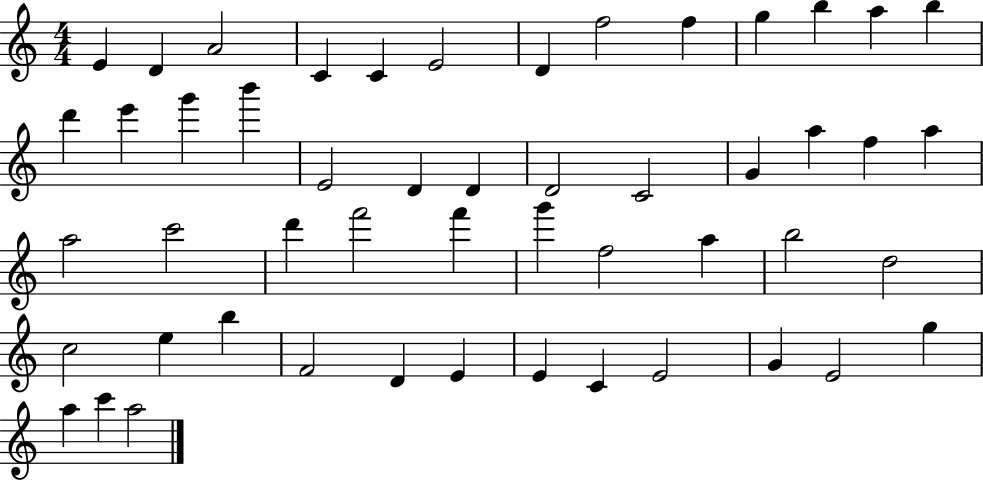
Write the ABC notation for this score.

X:1
T:
M:4/4
L:1/8
K:C
E2 D2 A4 | C2 C2 E4 | D2 f4 f2 | g2 b2 a2 b2 |
d'2 e'2 g'2 b'2 | E4 D2 D2 | D4 C4 | G2 a2 f2 a2 |
a4 c'4 | d'2 f'4 f'2 | g'2 f4 a2 | b4 d4 |
c4 e2 b2 | F4 D2 E2 | E2 C2 E4 | G2 E4 g2 |
a2 c'2 a4 |]